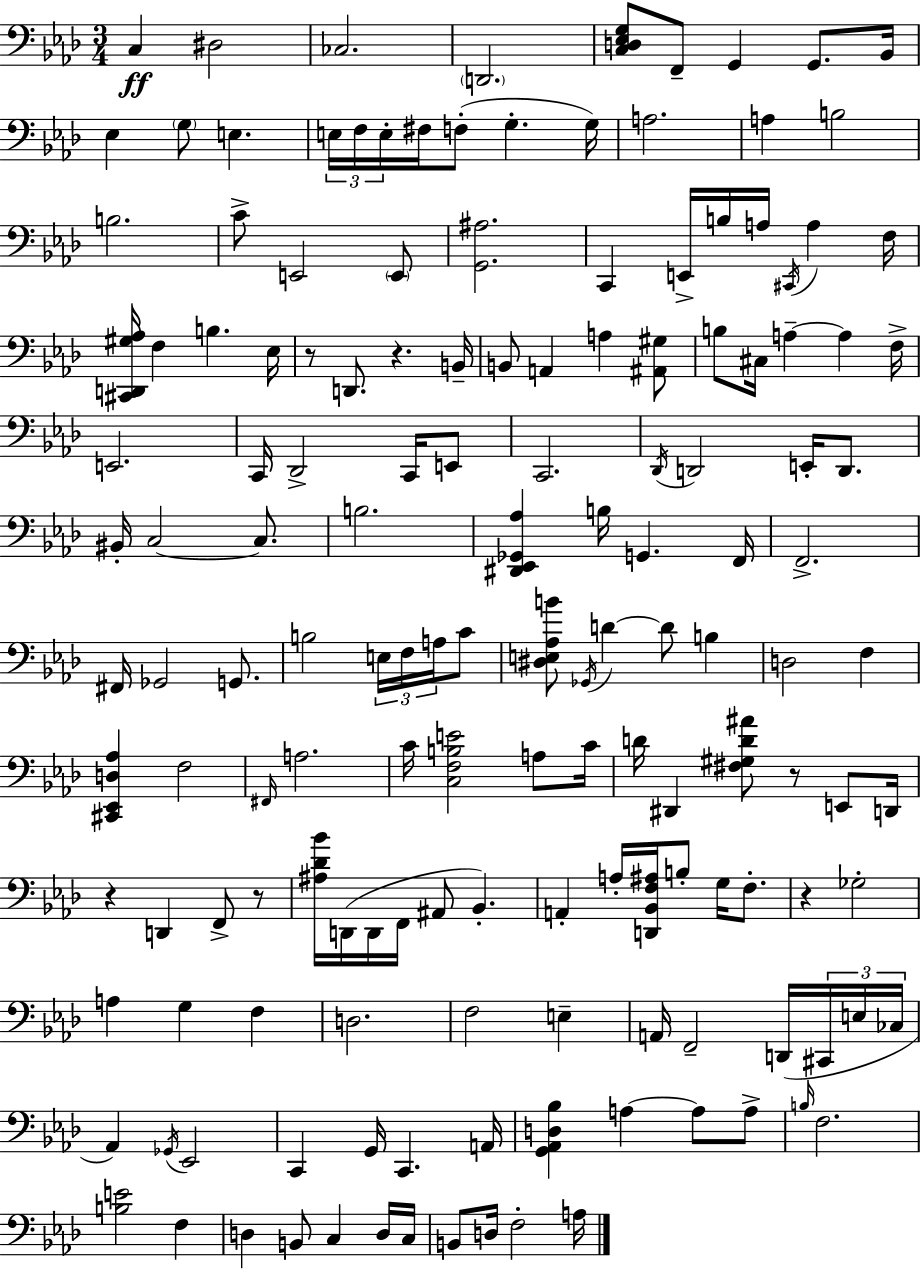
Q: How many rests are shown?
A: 6